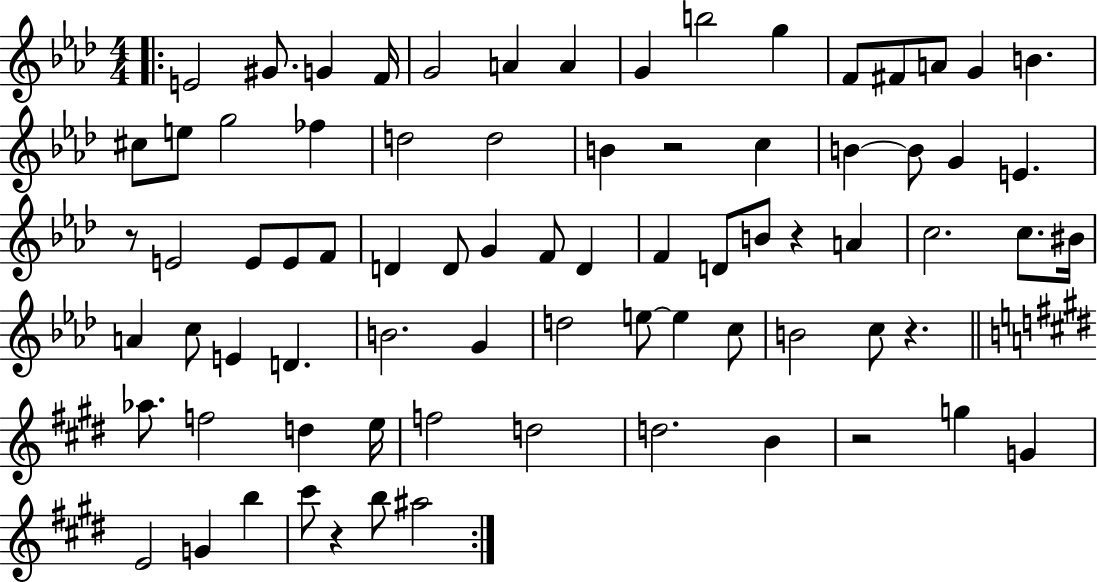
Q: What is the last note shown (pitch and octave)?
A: A#5